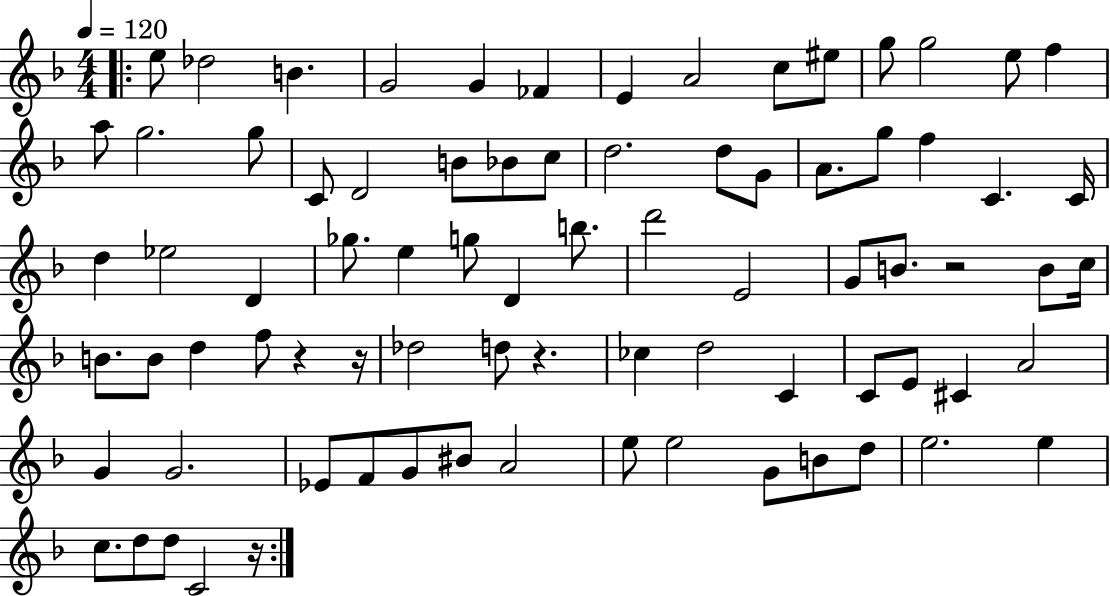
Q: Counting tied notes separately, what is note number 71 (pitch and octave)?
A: E5